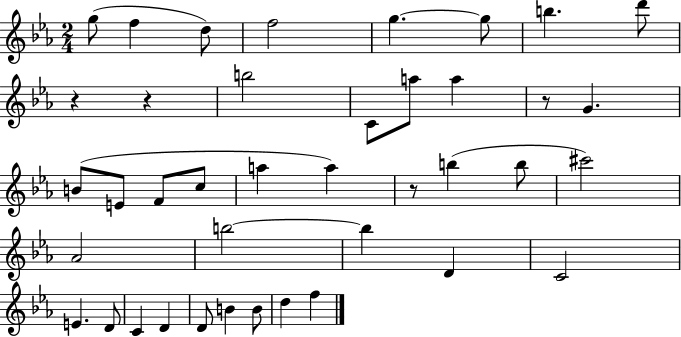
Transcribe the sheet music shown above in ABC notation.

X:1
T:
M:2/4
L:1/8
K:Eb
(g f2 d) | f4 | g3- g | =b3 d' |
z2 z2 | =b4 | C =a =a2 | z G3 |
(=B =E F c | =a2 =a2) | z (=b2 =b | ^c'4) |
A4 | =b4- | =b2 D2 | C4 |
=E3 D | C2 D2 | D =B2 =B | d2 f2 |]